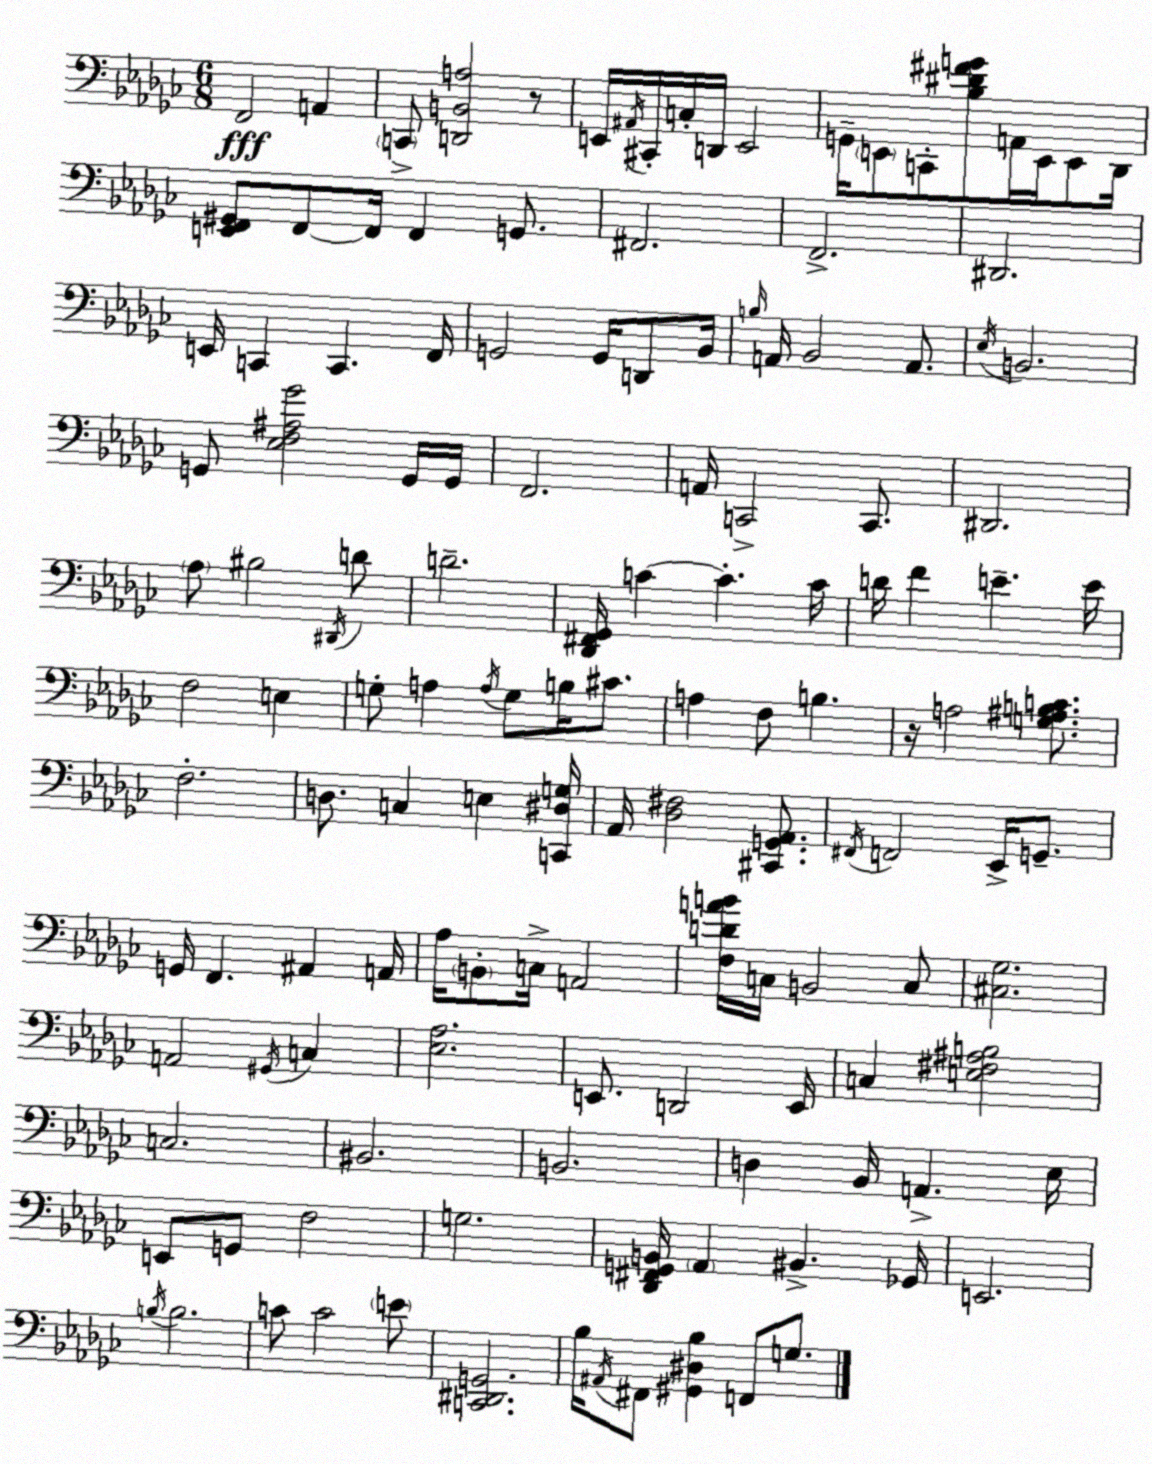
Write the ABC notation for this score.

X:1
T:
M:6/8
L:1/8
K:Ebm clef=bass
!fff!F,,4 =A,,2 | !accent!=C,, [=D,,=B,,=A,]4 z | =E,,/2 {/^A,,/2} .^C,,/2 .=C,/2 =D,,/2 =E,,4 | !tenuto!=G,,/2 =E,, .=C,, [B,^D^F=G] =A,,/2 =E,,/2 =E,, _D,,/2 |
[=E,,F,,^G,,] F,,- F,,/2 F,,2 =G,,3/2 | ^F,,6 | !accent!F,,6 | ^D,,6 |
=E,,/2 =C,,2 =C,,3 F,,/2 | =G,,4 =G,,/2 =D,, B,,/2 | {=B,/2} =A,,/2 _B,,4 =A,,3/2 | {/E,/2} =B,,6 |
=G,, [E,F,^A,_G]4 =G,,/2 =G,,/2 | F,,6 | =A,,/2 !accent!=C,,4 =C,,3/2 | ^D,,6 |
A, ^B,4 {/^D,,/2} =D | !tenuto!=D6 | [D,,^F,,G,,]/2 =C2- .=C3 =C/2 | =D/2 F2 !tenuto!=E3 =E/2 |
F,4 =E,2 | .=G, =A,2 {/=A,/2} =G, =B,/2 ^C3/2 | =A,2 F, =B,3 | z/2 =A,4 [=G,^A,=B,=C]3/2 |
.F,6 | =D,3/2 =C,2 =E,2 [=C,,^D,=G,]/2 | A,,/2 [D,^F,]4 [^C,,=G,,A,,]3/2 | {/^F,,/2} =F,,4 !accent!E,,/2 !tenuto!=G,,3/2 |
=G,,/2 F,,3 ^A,,2 =A,,/2 | A,/2 .=B,, !accent!=C,/2 =A,,4 | [F,=D=A=B]/2 =C,/2 =B,,4 =C, | [^C,G,]6 |
=A,,4 {/^G,,/2} =C,2 | [E,A,]6 | =E,,3/2 =D,,4 =E,,/2 | =C,2 [=E,^F,^A,=B,]4 |
=C,6 | ^B,,6 | =B,,6 | =D,2 B,,/2 !accent!=A,,3 E,/2 |
=E,, =G,, F,4 | =G,6 | [D,,^F,,=G,,=B,,]/2 A,,2 !accent!^B,,3 _G,,/2 | =E,,6 |
{/=B,/2} =B,6 | =C =C4 =E | [=C,,^D,,=G,,]6 | B,/2 {/^A,,/2} ^F,, [^G,,^D,B,]2 =F,, =G,3/2 |]